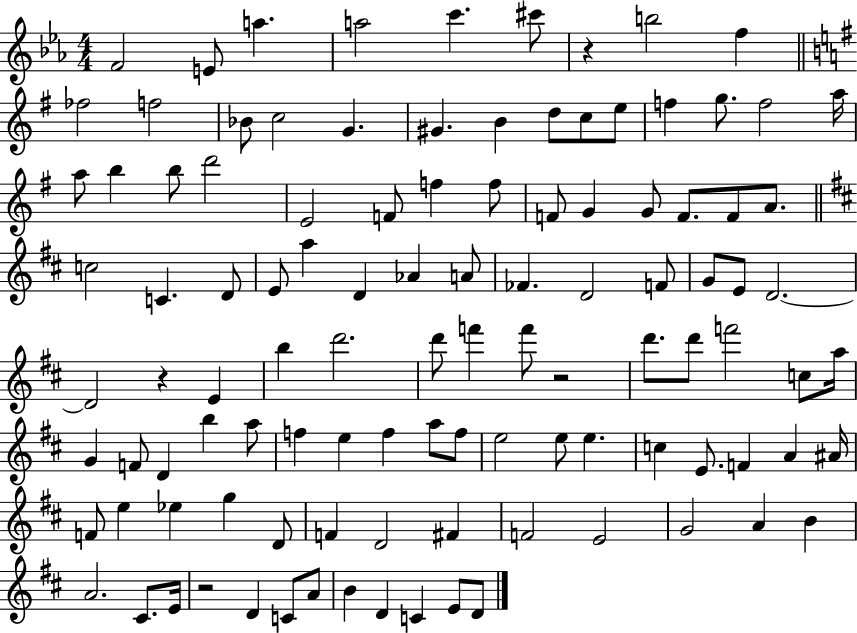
X:1
T:
M:4/4
L:1/8
K:Eb
F4 =E =a3 | =a4 c'3 ^c' | z2 =b4 f2 ||
K:G
_f4 =f4 | _B c4 G3 | ^G3 B2 d c e | =f2 g3/2 =f4 a/2 |
a b2 b d'4 | E4 =F =f2 =f | =F G2 G =F3/2 =F A3/2 ||
K:Bm
=c4 =C3 D | E a2 D2 _A2 =A | _F3 D4 =F | G E D6- |
D4 z2 E2 | b2 d'6 | d' =f'2 =f' z4 | d'3/2 d' =f'4 =c a/2 |
G2 =F D2 b2 a | =f2 e2 =f2 a =f | e4 e e3 | =c2 E3/2 =F2 A2 ^A/2 |
=F e2 _e2 g2 D | =F2 D4 ^F2 | =F4 E4 | G4 A2 B2 |
A6 C3/2 E/2 | z4 D2 =C A | B2 D2 =C2 E D |]